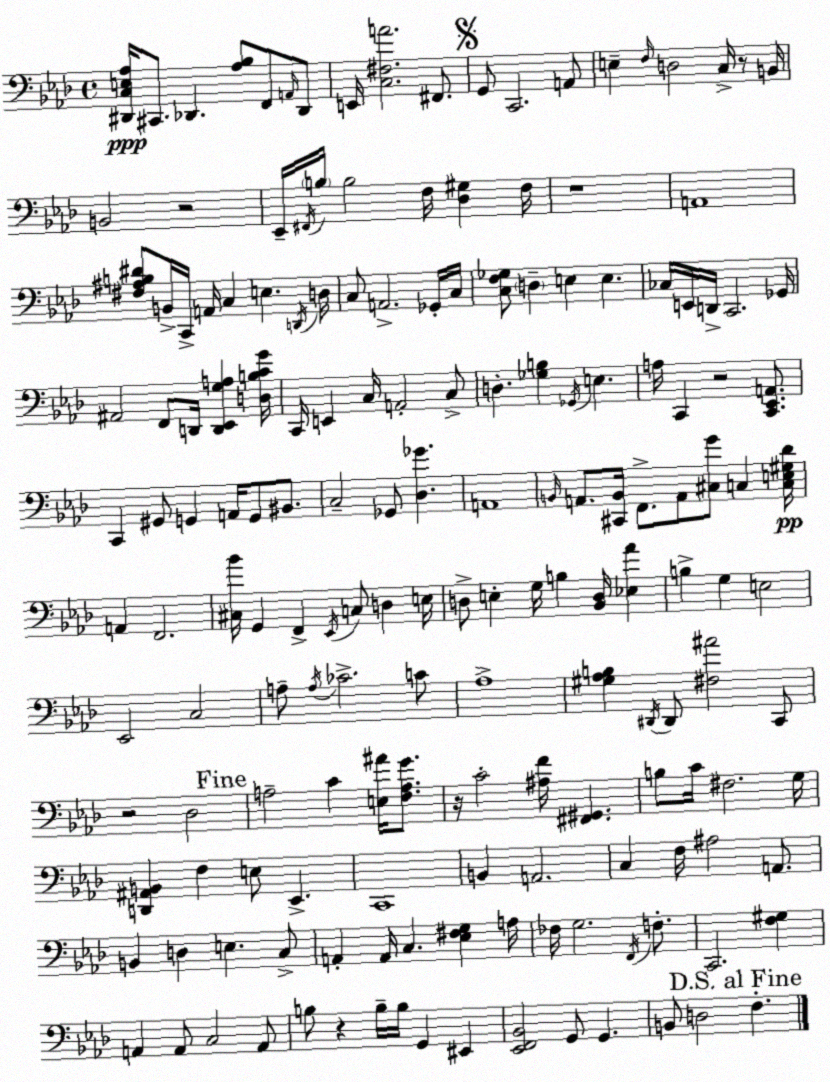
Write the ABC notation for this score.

X:1
T:
M:C
L:1/8
K:Ab clef=bass
!ppp![^D,,C,=E,A,]/2 ^C,,3/2 _D,,3 [A,B,] F,, {=A,,/2} _D,, | =E,,/2 [C,^F,=A]6 ^F,,3/2 !segno!| G,, C,,6 =A,, | !tenuto!=E,2 {F,/2} =D,4 !accent!C,/2 z =B,,/2 |
=B,,4 z4 | !tenuto!E,,/2 {/^F,,/2} =B,/2 =B,4 =F,/2 [D,^G,]2 =F,/2 | z8 | =A,,8 |
[^F,^A,=B,^D] !accent!=B,,/2 !accent!C,,/2 =A,,/2 C,2 =E,3 {/=D,,/2} =D,/2 | C, !accent!=A,,6 ._G,,/2 C,/2 | [C,F,_G,] !tenuto!=D,2 =E,2 =E,3 | _C,/2 =E,,/2 !accent!=D,,/2 =C,,6 _G,,/2 |
^A,,4 F,, =D,,/2 [=D,,E,,G,=A,]2 [=D,=B,CG]/2 | C,,/2 =E,,2 C,/2 .=A,,4 !accent!C, | .=D,3 [_G,=B,]2 {/_G,,/2} =E,3 | =A,/2 C,,2 z4 [C,,E,,=A,,]3/2 |
C,,2 ^G,, =G,,2 =A,,/2 =G,, ^B,,3/2 | !tenuto!C,4 _G,, [D,_G]3 | =A,,8 | {=B,,/2} =A,,3/2 [^C,,=B,,]/2 !accent!F,,3/2 =A,, [^C,G] =C,2 !pp![=C,=E,^G,D]/2 |
=A,,2 F,,6 | [^C,B]/2 G,,2 !accent!F,,2 {/E,,/2} =C, =D,2 =E,/2 | !accent!=D, .=E,2 G,/2 =B,2 [_B,,=D,]/2 [_E,A]2 | !accent!=B,2 G,2 =E,4 |
E,,4 C,4 | !tenuto!=A, {/=A,/2} !accent!_C6 =C | !accent!A,8 | [^G,A,=B,]2 {/^D,,/2} ^D,, [^F,^A]4 C,, |
z4 D,4 "^Fine"| !tenuto!=A,4 C2 [=E,^A]/2 [F,=A,G]3/2 | z/2 .C4 [^A,F]/2 [^F,,^G,,]3 | =B, C/2 ^F,6 G,/2 |
[=D,,^A,,=B,,]2 F,2 =E, !accent!_E,,3 | C,,8 | =B,,2 =A,,6 | C,2 F,/2 ^A,4 =A,,3/2 |
=B,,2 =D,2 =E,3 !accent!C, | .=A,,2 =A,,/2 C,3 [E,^F,G,]2 =A,/2 | _F,/2 G,6 {/=F,,/2} .=F,3/2 | C,,6 [F,^G,]2 |
=A,,2 =A,, C,4 =A,, | =B, z2 !tenuto!=B,/2 =B,/2 G,,2 ^E,,2 | [E,,F,,B,,]4 G,, G,,3 | =B,, =D,4 .F,3 "^D.S. al Fine"|]